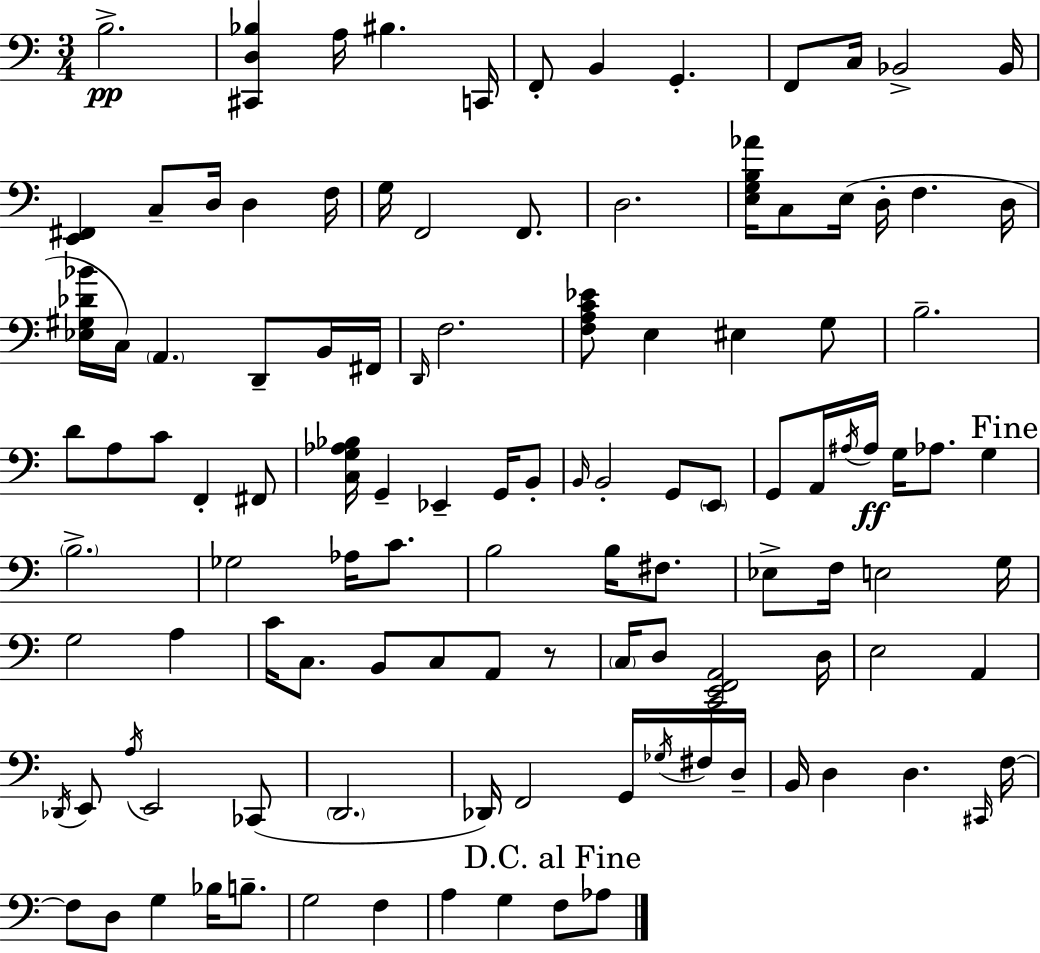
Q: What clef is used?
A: bass